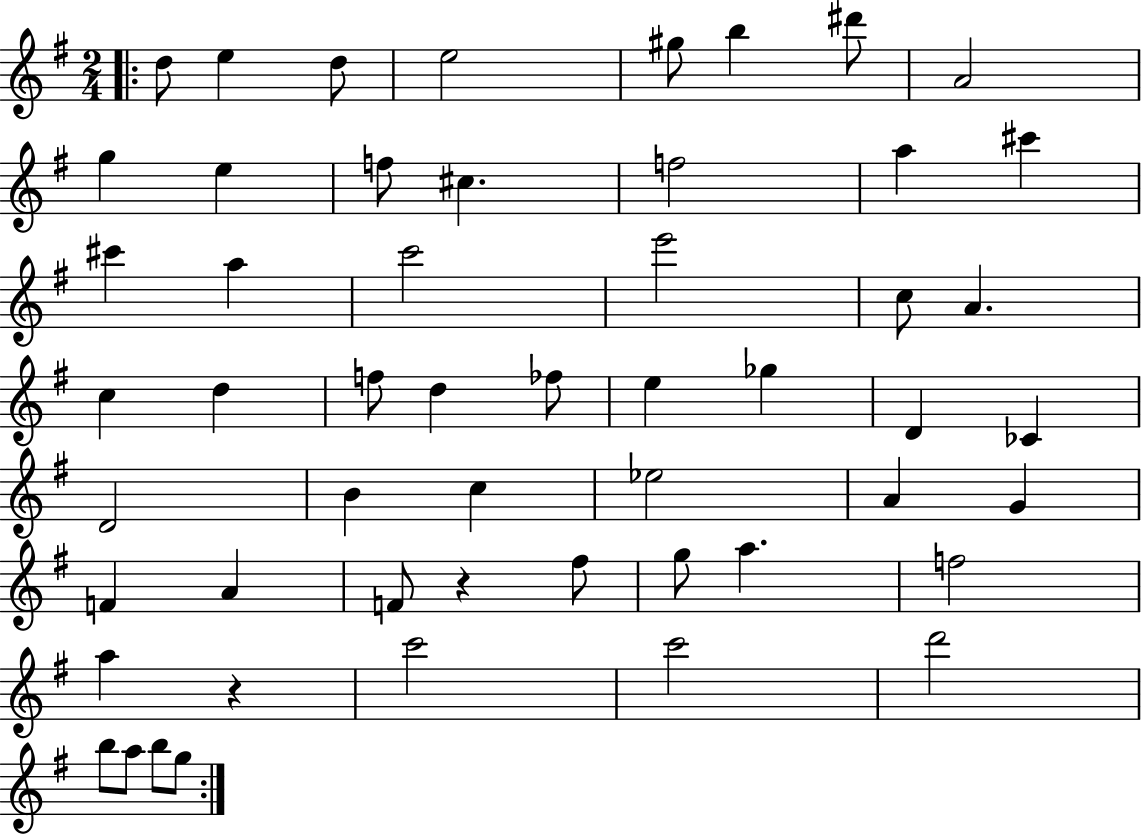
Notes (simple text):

D5/e E5/q D5/e E5/h G#5/e B5/q D#6/e A4/h G5/q E5/q F5/e C#5/q. F5/h A5/q C#6/q C#6/q A5/q C6/h E6/h C5/e A4/q. C5/q D5/q F5/e D5/q Fb5/e E5/q Gb5/q D4/q Cb4/q D4/h B4/q C5/q Eb5/h A4/q G4/q F4/q A4/q F4/e R/q F#5/e G5/e A5/q. F5/h A5/q R/q C6/h C6/h D6/h B5/e A5/e B5/e G5/e